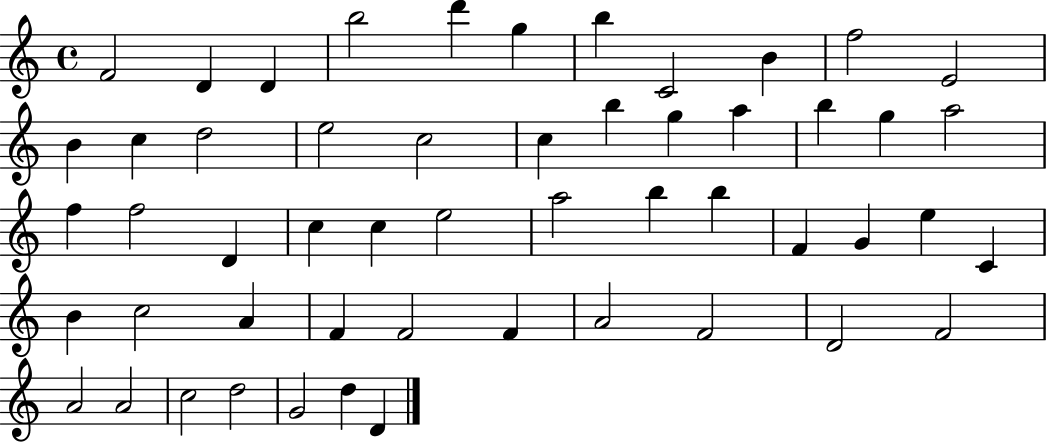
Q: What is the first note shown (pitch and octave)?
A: F4